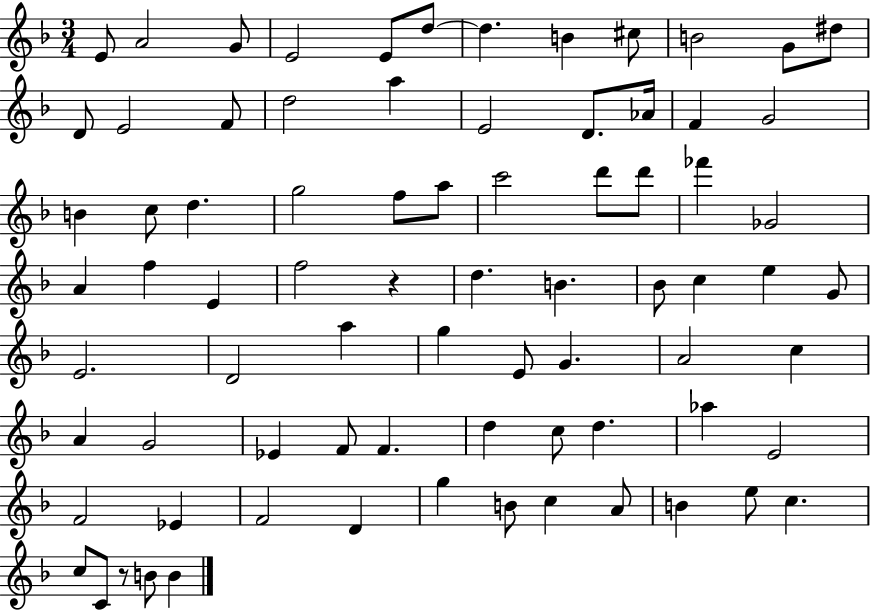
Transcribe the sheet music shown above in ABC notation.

X:1
T:
M:3/4
L:1/8
K:F
E A4 G | E4 E d- | d3 =B2 ^c | =B4 G ^d |
D E4 F | d4 a2 | E4 D3/2 _A/2 | F2 G4 |
=B2 c d3 | g4 f a | c'4 d' d' | _f'2 _G4 |
A2 f2 E2 | f4 z2 | d3 =B3 | B c2 e2 G |
E6 | D4 a2 | g2 E G3 | A4 c2 |
A2 G4 | _E2 F F3 | d2 c d3 | _a2 E4 |
F4 _E2 | F4 D2 | g2 =B c2 A | =B2 e c3 |
c C z =B =B2 |]